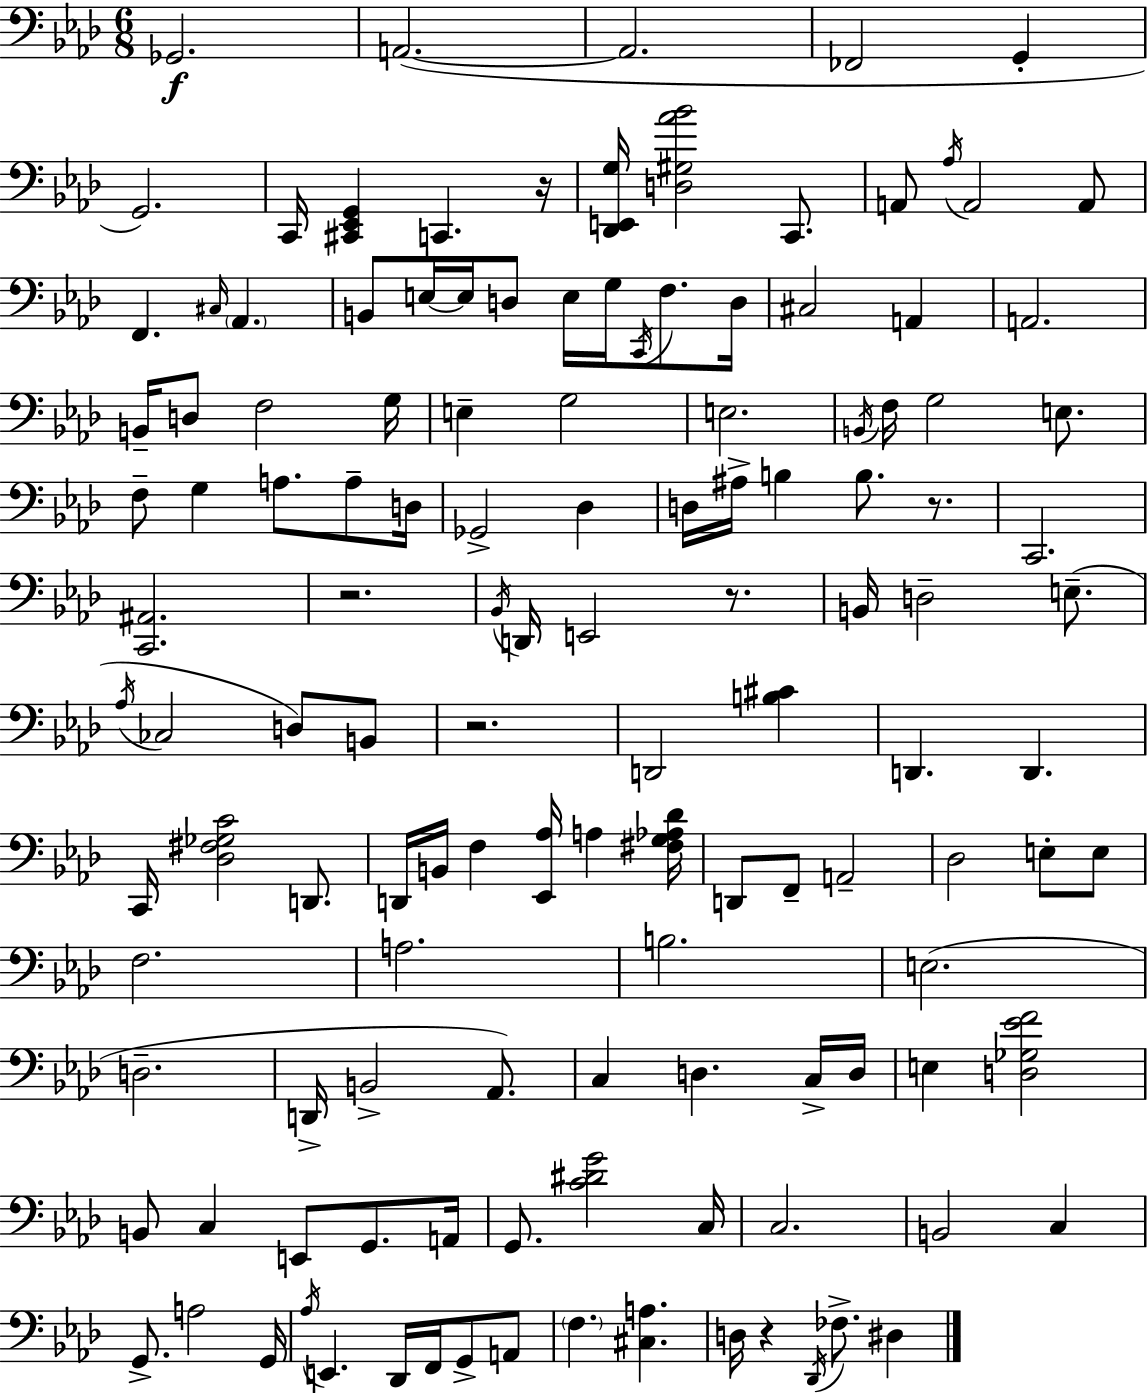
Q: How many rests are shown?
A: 6